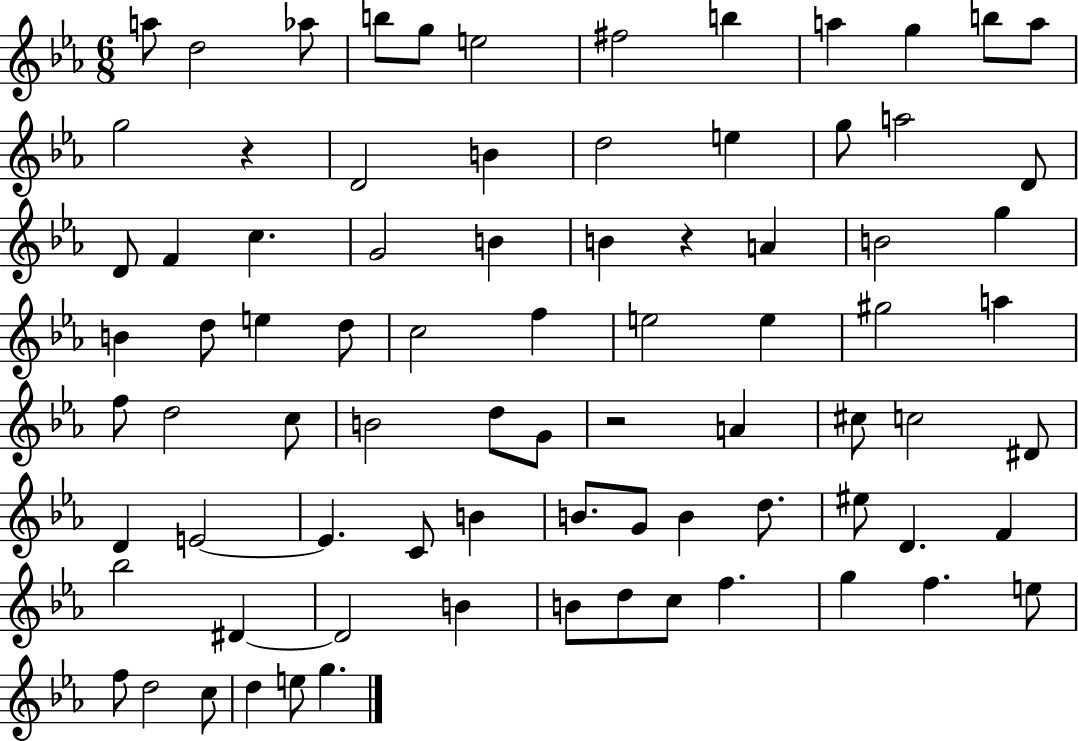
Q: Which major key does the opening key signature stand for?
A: Eb major